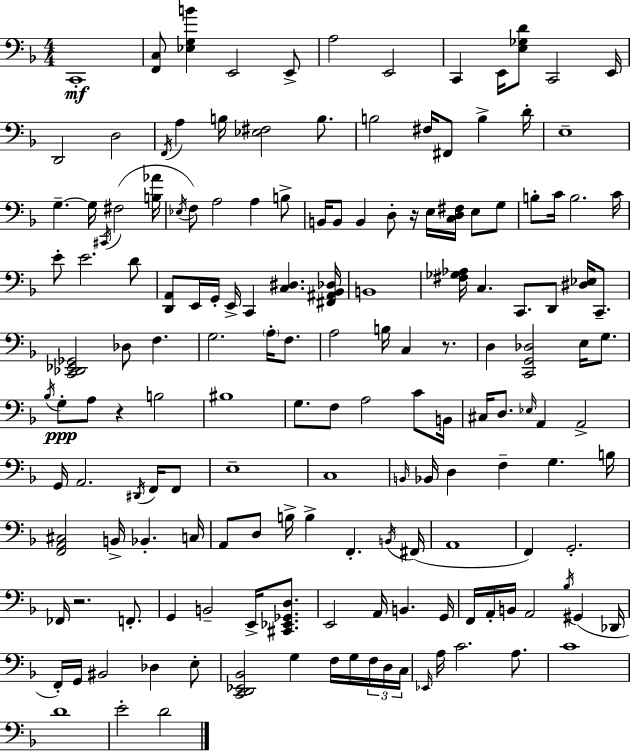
C2/w [F2,C3]/e [Eb3,G3,B4]/q E2/h E2/e A3/h E2/h C2/q E2/s [E3,Gb3,D4]/e C2/h E2/s D2/h D3/h {F2/s} A3/q B3/s [Eb3,F#3]/h B3/e. B3/h F#3/s F#2/e B3/q D4/s E3/w G3/q. G3/s {C#2/s} F#3/h [B3,Ab4]/s {Eb3/s} F3/e A3/h A3/q B3/e B2/s B2/e B2/q D3/e R/s E3/s [C3,D3,F#3]/s E3/e G3/e B3/e C4/s B3/h. C4/s E4/e E4/h. D4/e [D2,A2]/e E2/s G2/s E2/s C2/q [C3,D#3]/q. [F#2,A#2,Bb2,Db3]/s B2/w [F#3,Gb3,Ab3]/s C3/q. C2/e. D2/e [D#3,Eb3]/s C2/e. [C2,Db2,Eb2,Gb2]/h Db3/e F3/q. G3/h. A3/s F3/e. A3/h B3/s C3/q R/e. D3/q [C2,G2,Db3]/h E3/s G3/e. {Bb3/s} G3/e A3/e R/q B3/h B#3/w G3/e. F3/e A3/h C4/e B2/s C#3/s D3/e. {Eb3/s} A2/q A2/h G2/s A2/h. {D#2/s} F2/s F2/e E3/w C3/w {B2/s} Bb2/s D3/q F3/q G3/q. B3/s [F2,A2,C#3]/h B2/s Bb2/q. C3/s A2/e D3/e B3/s B3/q F2/q. {B2/s} F#2/s A2/w F2/q G2/h. Fb2/s R/h. F2/e. G2/q B2/h E2/s [C#2,Eb2,Gb2,D3]/e. E2/h A2/s B2/q. G2/s F2/s A2/s B2/s A2/h {Bb3/s} G#2/q Db2/s F2/s G2/s B#2/h Db3/q E3/e [C2,D2,Eb2,Bb2]/h G3/q F3/s G3/s 3(F3/s D3/s C3/s) {Eb2/s} A3/s C4/h. A3/e. C4/w D4/w E4/h D4/h